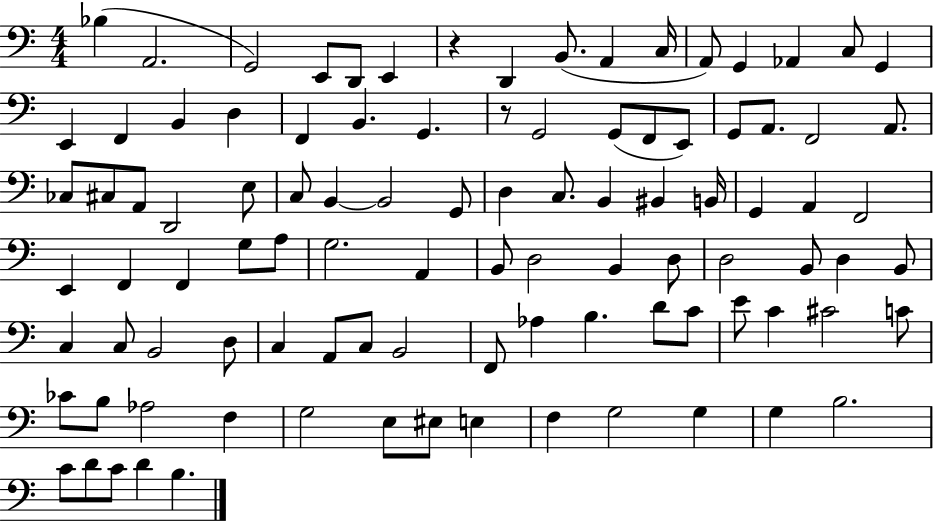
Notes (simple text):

Bb3/q A2/h. G2/h E2/e D2/e E2/q R/q D2/q B2/e. A2/q C3/s A2/e G2/q Ab2/q C3/e G2/q E2/q F2/q B2/q D3/q F2/q B2/q. G2/q. R/e G2/h G2/e F2/e E2/e G2/e A2/e. F2/h A2/e. Cb3/e C#3/e A2/e D2/h E3/e C3/e B2/q B2/h G2/e D3/q C3/e. B2/q B#2/q B2/s G2/q A2/q F2/h E2/q F2/q F2/q G3/e A3/e G3/h. A2/q B2/e D3/h B2/q D3/e D3/h B2/e D3/q B2/e C3/q C3/e B2/h D3/e C3/q A2/e C3/e B2/h F2/e Ab3/q B3/q. D4/e C4/e E4/e C4/q C#4/h C4/e Cb4/e B3/e Ab3/h F3/q G3/h E3/e E#3/e E3/q F3/q G3/h G3/q G3/q B3/h. C4/e D4/e C4/e D4/q B3/q.